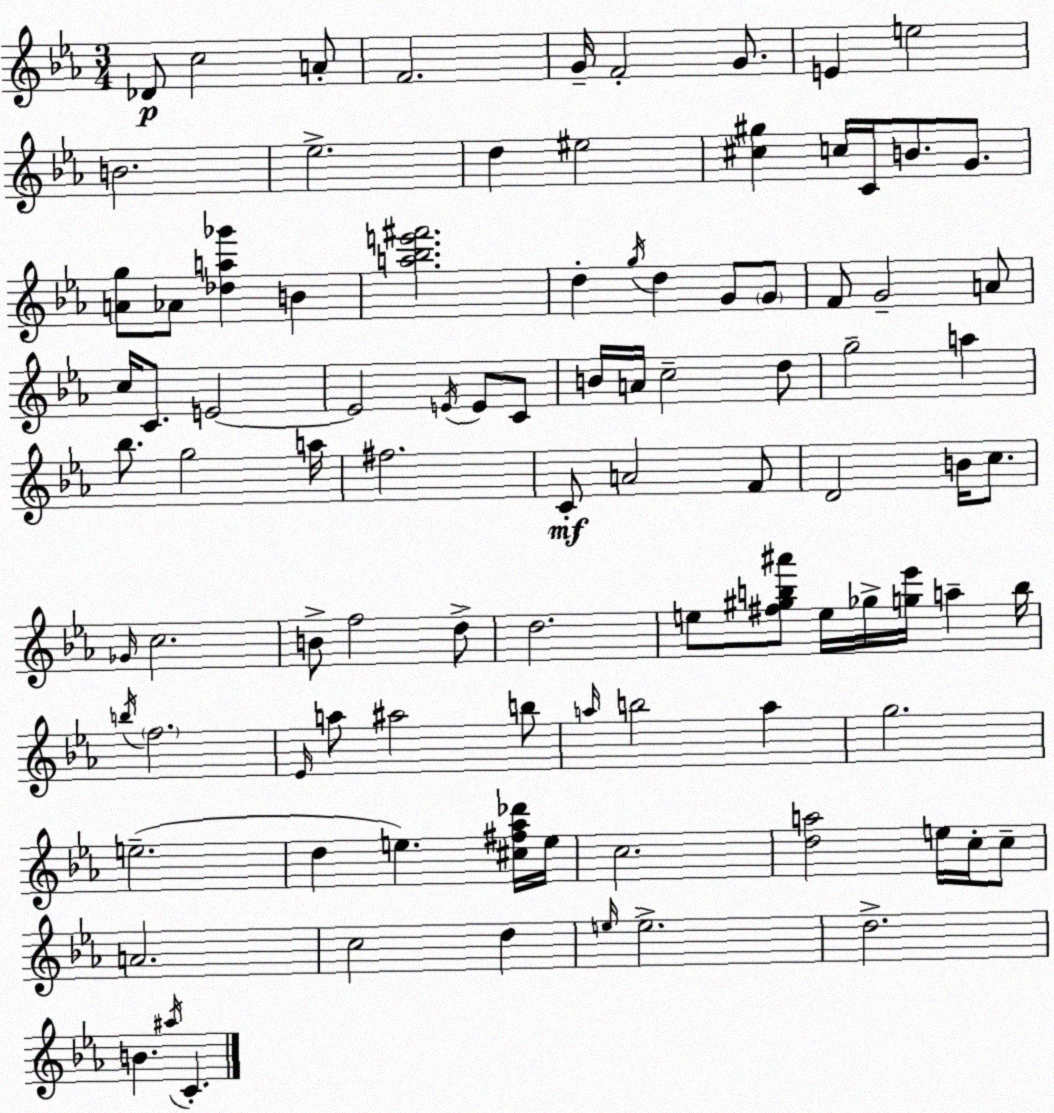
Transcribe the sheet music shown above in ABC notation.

X:1
T:
M:3/4
L:1/8
K:Eb
!p!_D c4 .=A | F6 | !tenuto!G/2 .F4 G3/2 | =E2 =e4 |
=B6 | !accent!e6 | d2 ^e4 | [^c^g]2 =c/2 =C/2 =B3/2 =G3/2 |
[=Ag] _A [_d=a_g']2 =B2 | [=ab=e'^f']6 | .d2 {/g/2} d2 G G | F !tenuto!G4 =A |
c/2 C3/2 =E4- | =E4 {/=E/2} =E C | =B/2 =A/2 !tenuto!c4 d | !tenuto!g4 =a2 |
b3/2 g4 =a/2 | ^f6 | !mf!.C =A4 F | D4 =B/2 c3/2 |
{_G/2} c6 | !accent!=B f4 !accent!d | d6 | =e [^f^g=b^a'] =e/2 !accent!_g/2 [=g_e']/2 !tenuto!=a2 =b/2 |
{/=b/2} f6 | {E/2} =a ^a4 =b | {=a/2} =b4 =a2 | g6 |
(!tenuto!=e6 | d2 =e3) [^c^fa_d']/2 =e/2 | c6 | [d=a]4 =e/2 .c/2 !tenuto!c |
=A6 | c4 d2 | {=e/2} !accent!=e6 | !accent!d6 |
=B3 {/^a/2} .C3 |]